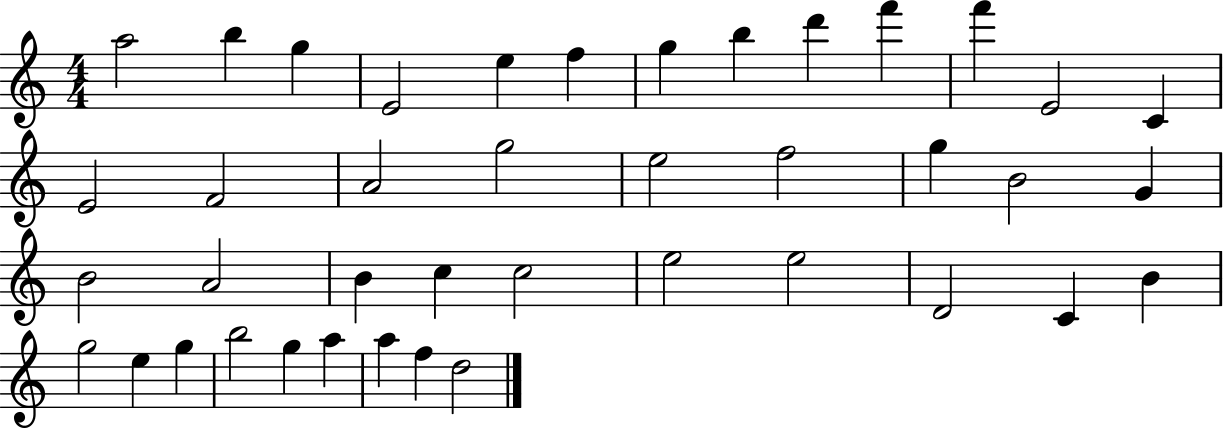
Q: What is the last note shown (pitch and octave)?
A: D5